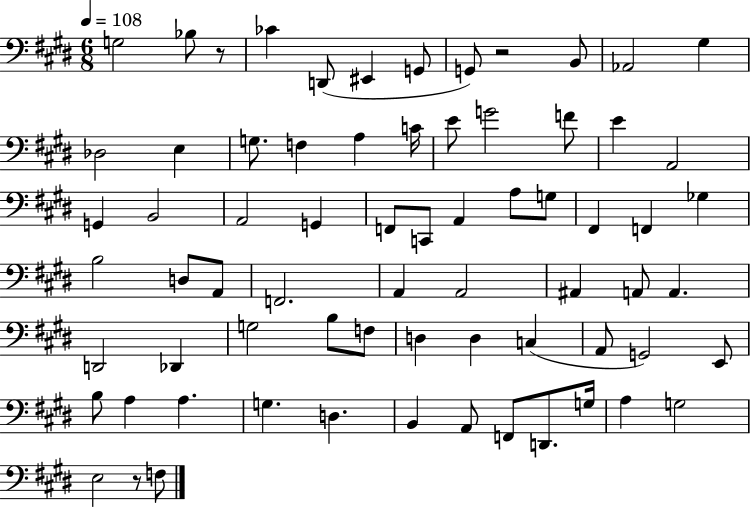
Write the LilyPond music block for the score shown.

{
  \clef bass
  \numericTimeSignature
  \time 6/8
  \key e \major
  \tempo 4 = 108
  g2 bes8 r8 | ces'4 d,8( eis,4 g,8 | g,8) r2 b,8 | aes,2 gis4 | \break des2 e4 | g8. f4 a4 c'16 | e'8 g'2 f'8 | e'4 a,2 | \break g,4 b,2 | a,2 g,4 | f,8 c,8 a,4 a8 g8 | fis,4 f,4 ges4 | \break b2 d8 a,8 | f,2. | a,4 a,2 | ais,4 a,8 a,4. | \break d,2 des,4 | g2 b8 f8 | d4 d4 c4( | a,8 g,2) e,8 | \break b8 a4 a4. | g4. d4. | b,4 a,8 f,8 d,8. g16 | a4 g2 | \break e2 r8 f8 | \bar "|."
}